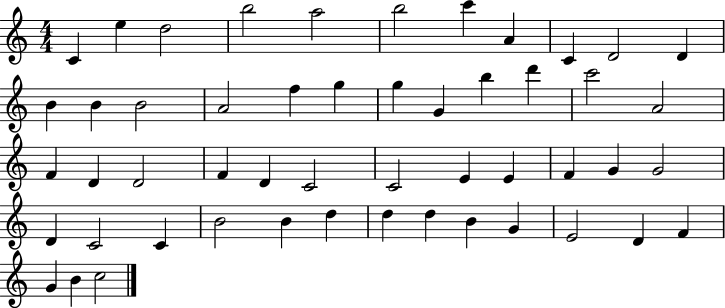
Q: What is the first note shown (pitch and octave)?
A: C4